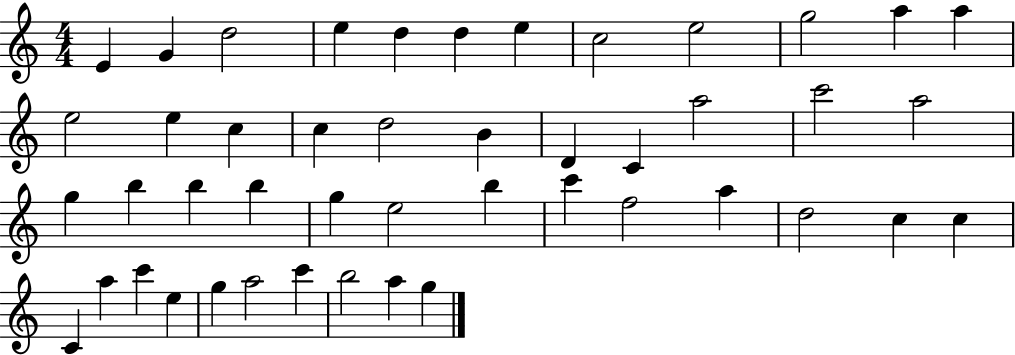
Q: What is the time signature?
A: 4/4